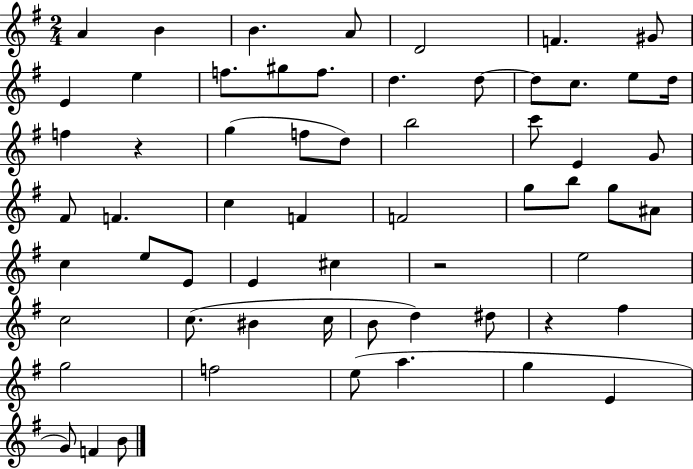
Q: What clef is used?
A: treble